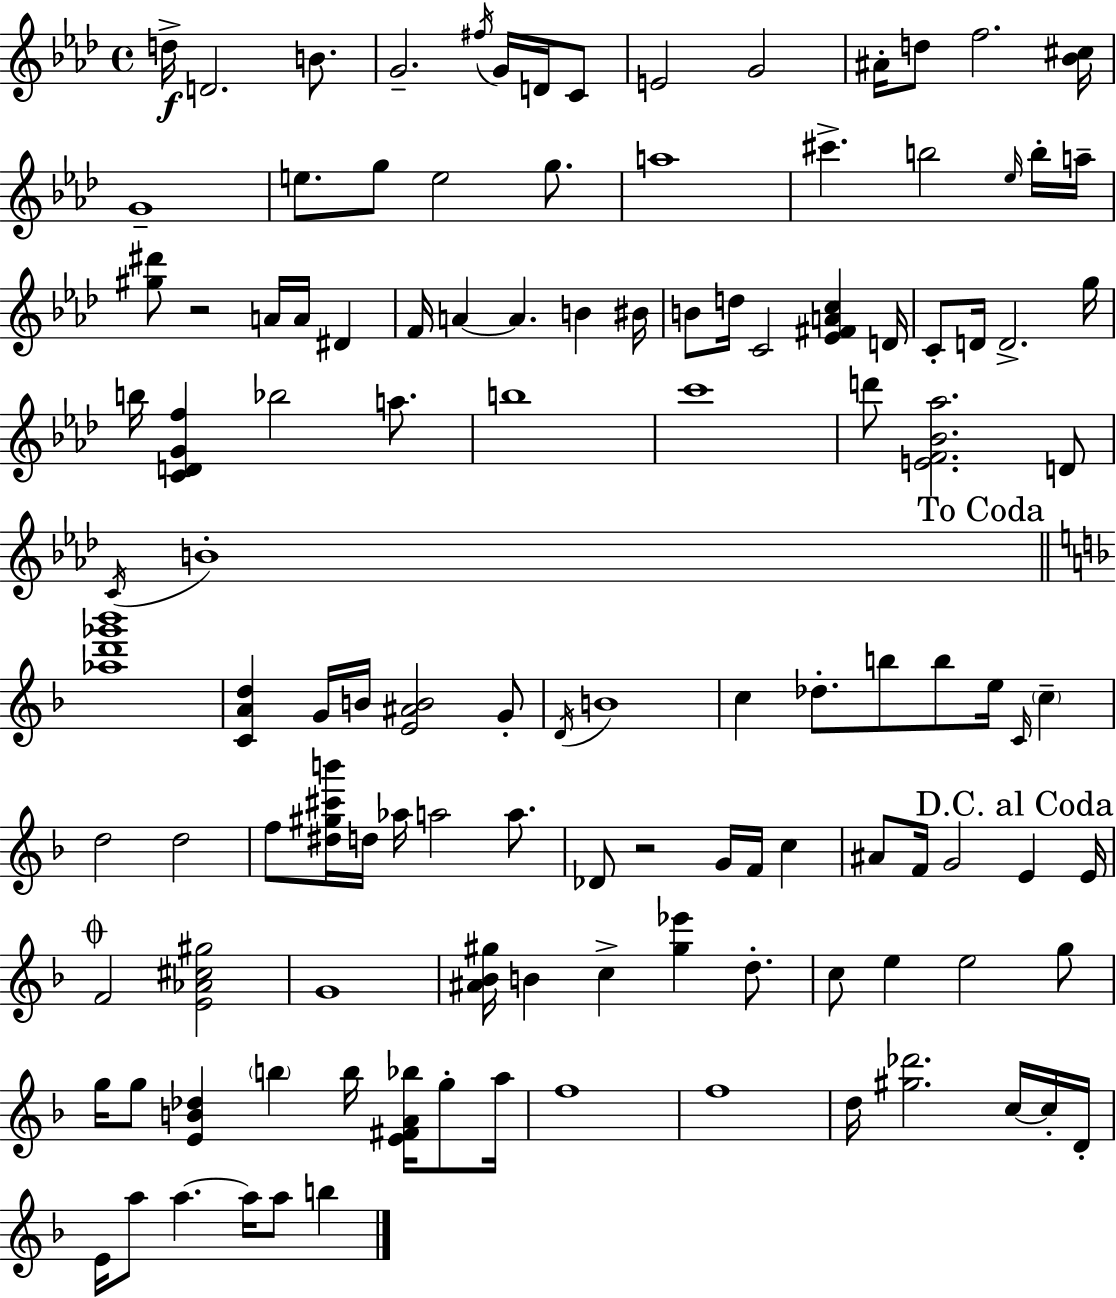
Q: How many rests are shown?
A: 2